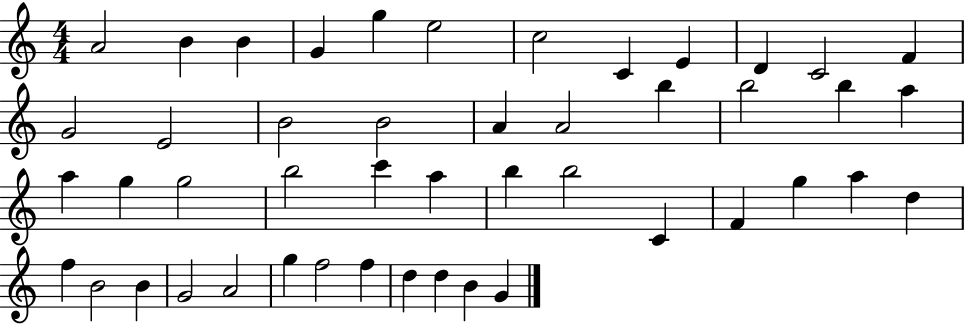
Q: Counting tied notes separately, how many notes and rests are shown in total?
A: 47